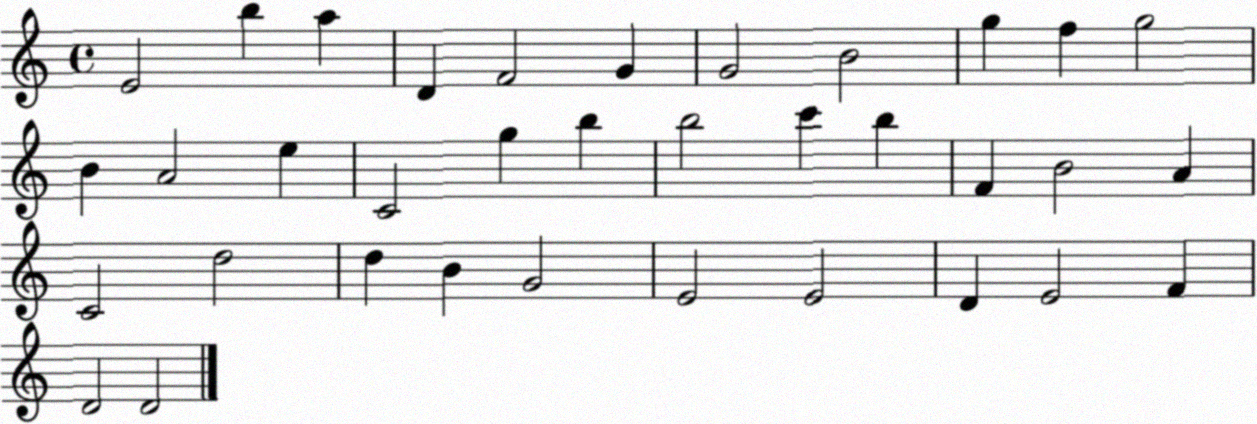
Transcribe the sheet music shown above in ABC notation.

X:1
T:
M:C
L:1/8
K:C
E4 b2 a2 | D2 F4 G2 | G4 B4 | g2 f2 g4 |
B2 A4 e2 | C4 g2 b2 | b4 c'2 b2 | F2 B4 A2 |
C4 d4 | d2 B2 G4 | E4 E4 | D2 E4 F2 |
D4 D4 |]